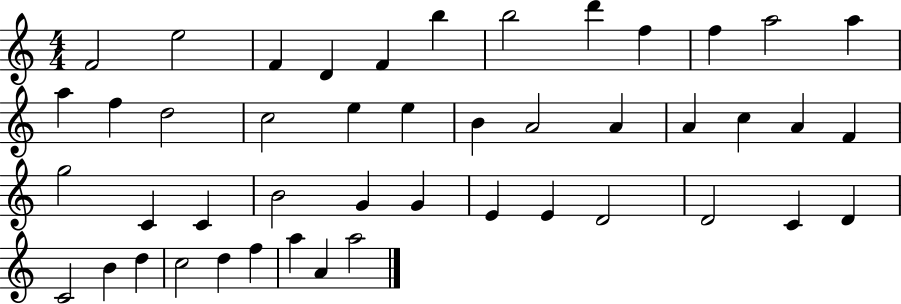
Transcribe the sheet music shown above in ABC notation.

X:1
T:
M:4/4
L:1/8
K:C
F4 e4 | F2 D2 F2 b2 | b4 d'2 f2 | f2 a4 a2 |
a2 f2 d4 | c4 e2 e2 | B2 A4 A2 | A2 c2 A2 F2 |
g4 C2 C2 | B4 G2 G2 | E2 E2 D4 | D4 C2 D2 |
C4 B2 d2 | c4 d2 f2 | a2 A2 a4 |]